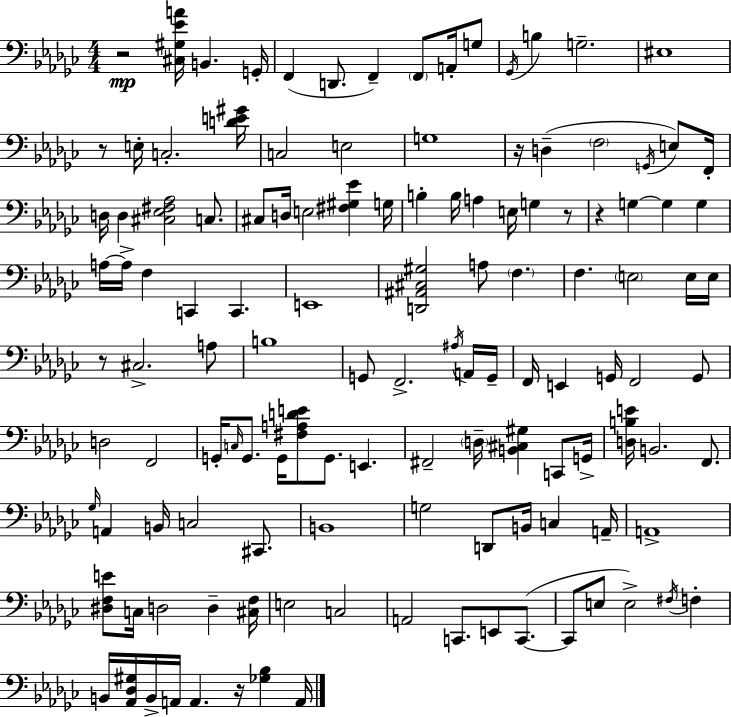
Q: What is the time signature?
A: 4/4